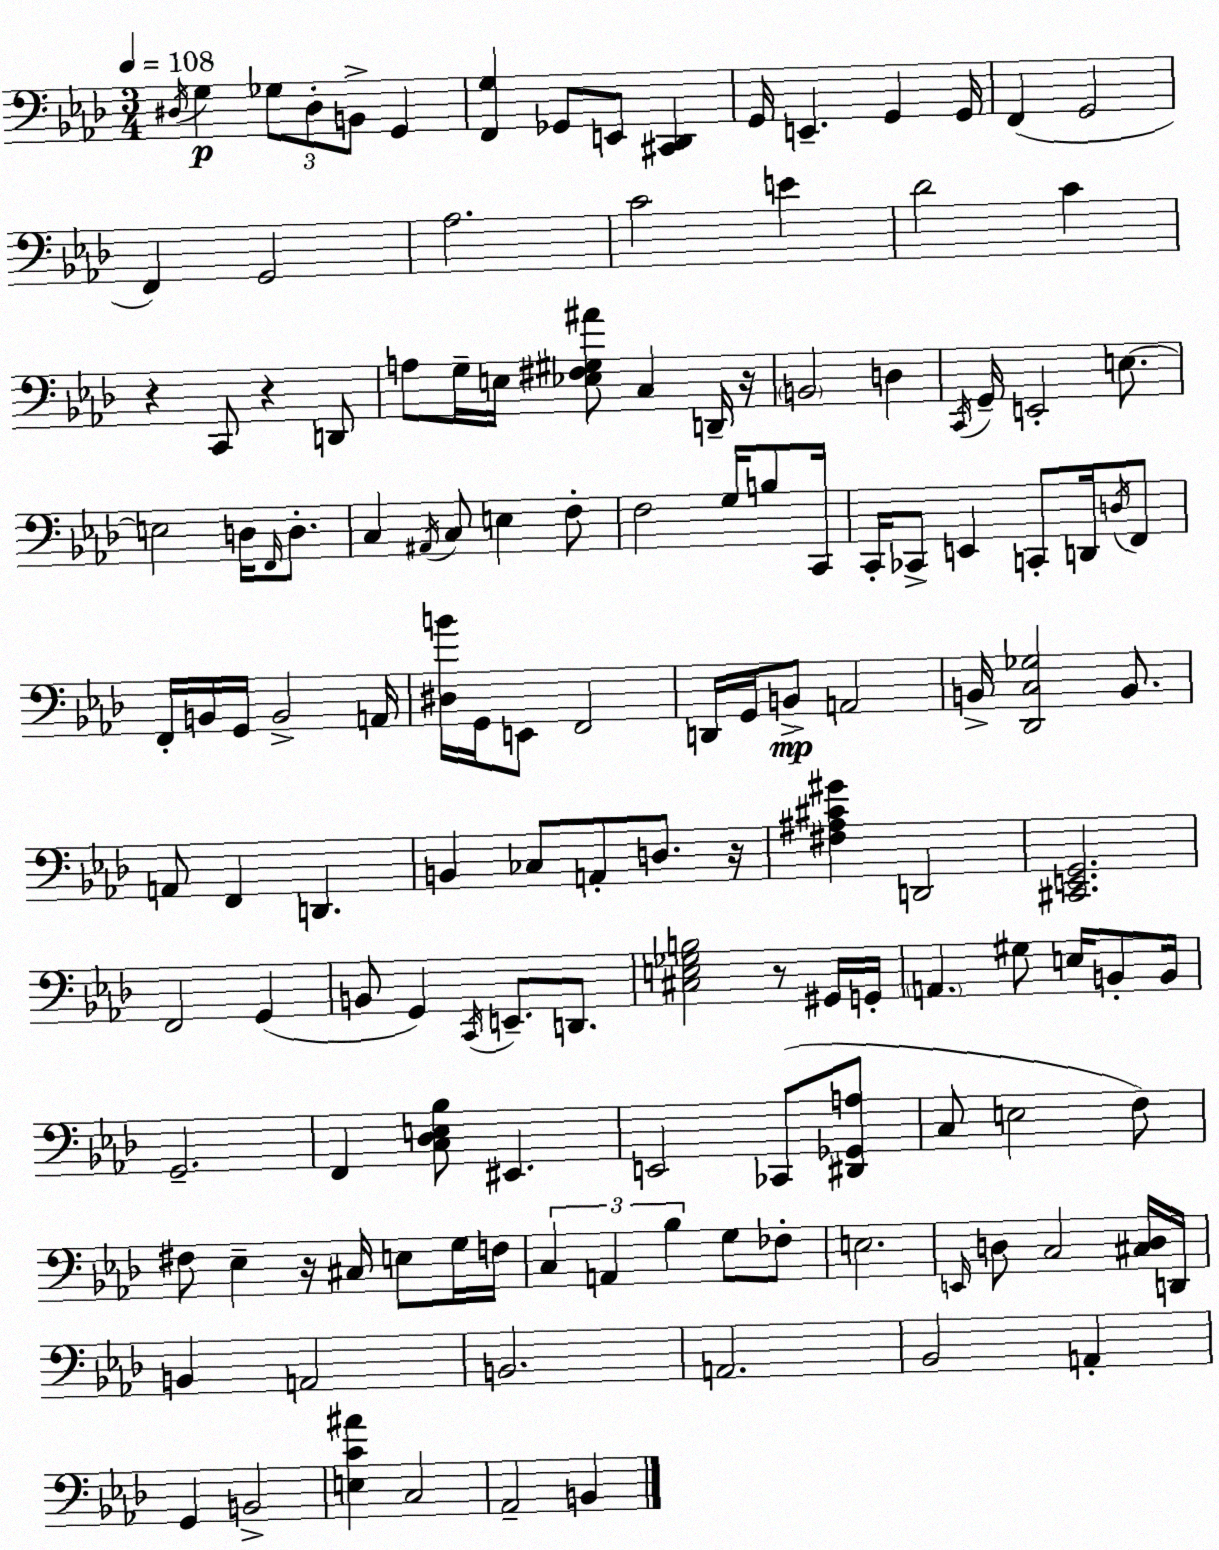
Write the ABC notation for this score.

X:1
T:
M:3/4
L:1/8
Q:1/4=108
K:Ab clef=bass
{/^D,/2} !p!G,2 (3_G, .^D, !accent!=B,, =G,,2 | [F,,G,]2 _G,, =E,, [^C,,D,,]2 | G,,/2 !tenuto!=E,,3 G,,2 G,,/2 | (F,,2 G,,4 |
F,,2) G,,4 | A,6 | C4 =E2 | D4 C2 |
z2 C,, z2 =D,, | =A, !tenuto!G,/2 =E,/2 [_E,^F,^G,^A] C,2 !tenuto!=D,,/2 z/2 | =B,,4 =D,2 | {/C,,/2} !tenuto!G,,/2 .=E,,4 =E,3/2- |
=E,4 =D,/2 {F,,/2} .=D,3/2 | C,2 {/^A,,/2} C, =E,2 .F, | F,4 G,/2 =B, C,,/2 | .C,,/2 !accent!_C,, =E,,2 .=C,, =D,,/2 {/=D,/2} F,, |
.F,,/2 =B,,/2 G,,/2 !accent!=B,,4 =A,,/2 | [^D,=B]/2 G,,/2 =E,, F,,4 | =D,,/2 G,,/2 !mp!!accent!=B,, =A,,4 | !accent!=B,,/2 [D,,C,_G,]4 =B,,3/2 |
=A,, F,,2 =D,,3 | =B,,2 _C, .=A,, =D,3/2 z/2 | [^F,^A,^C^G]2 =D,,4 | [^C,,=E,,G,,]6 |
F,,4 (G,,2 | =B,, G,,2) {/C,,/2} !tenuto!=E,,3/2 =D,,3/2 | [^C,=E,_G,=B,]4 z ^G,,/2 .=G,,/2 | =A,,3 ^G, =E,/2 .=B,, =B,,/2 |
!tenuto!G,,6 | F,,2 [C,D,=E,B,] ^E,,3 | =E,,4 (_C,, [^D,,_G,,=A,] | C, =E,4 F,) |
^F, !tenuto!E,2 z/2 ^C,/2 =E, G,/2 =F,/2 | (3C,2 =A,,2 B,2 G, ._F, | =E,6 | {=E,,/2} =D, C,4 [^C,=D,]/2 =D,,/2 |
=B,,2 =A,,4 | =B,,6 | =A,,6 | B,,4 .=A,,2 |
G,,2 !accent!=B,,4 | [=E,C^A]2 C,4 | !tenuto!A,,4 =B,,2 |]